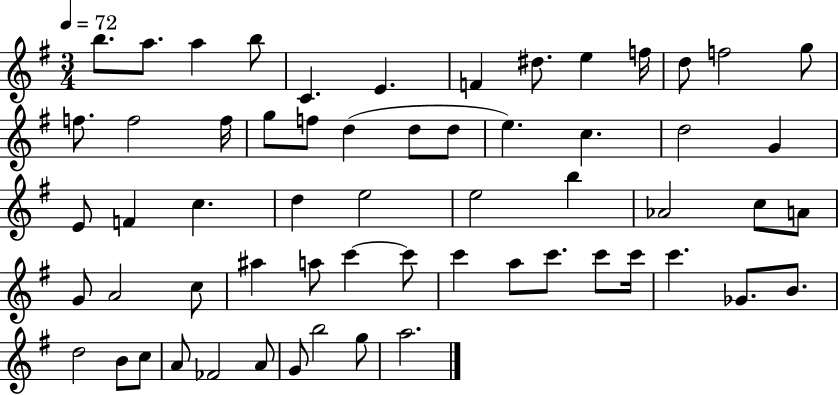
B5/e. A5/e. A5/q B5/e C4/q. E4/q. F4/q D#5/e. E5/q F5/s D5/e F5/h G5/e F5/e. F5/h F5/s G5/e F5/e D5/q D5/e D5/e E5/q. C5/q. D5/h G4/q E4/e F4/q C5/q. D5/q E5/h E5/h B5/q Ab4/h C5/e A4/e G4/e A4/h C5/e A#5/q A5/e C6/q C6/e C6/q A5/e C6/e. C6/e C6/s C6/q. Gb4/e. B4/e. D5/h B4/e C5/e A4/e Fb4/h A4/e G4/e B5/h G5/e A5/h.